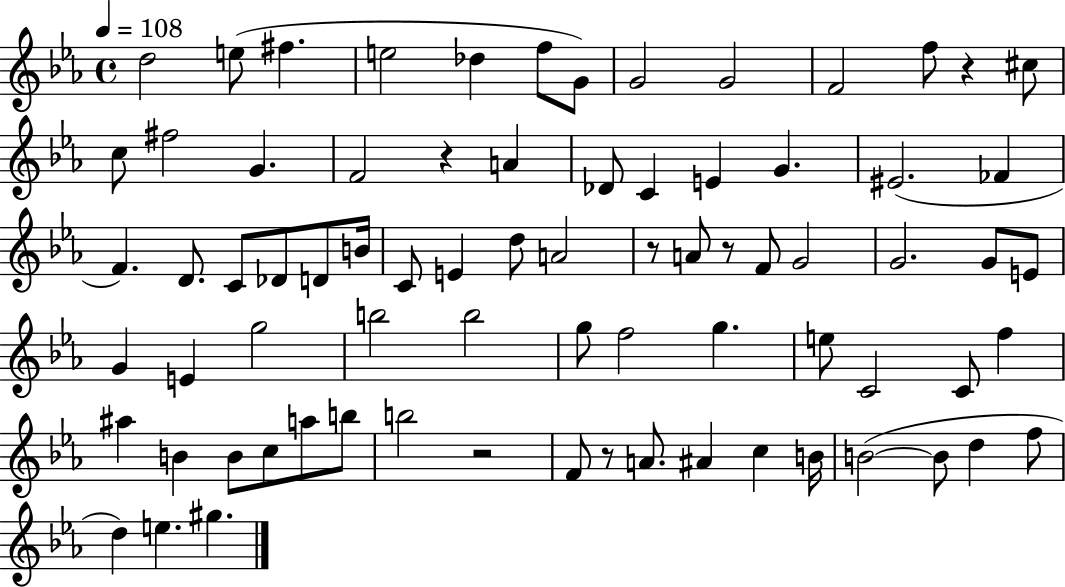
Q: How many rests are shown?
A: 6